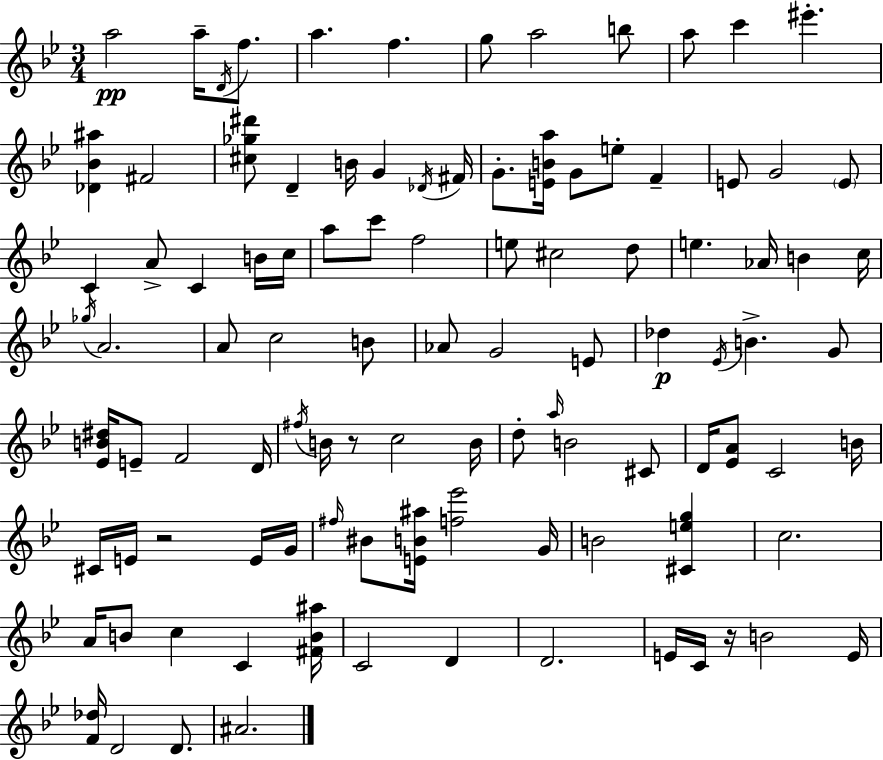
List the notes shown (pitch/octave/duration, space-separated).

A5/h A5/s {D4/s} F5/e. A5/q. F5/q. G5/e A5/h B5/e A5/e C6/q E#6/q. [Db4,Bb4,A#5]/q F#4/h [C#5,Gb5,D#6]/e D4/q B4/s G4/q {Db4/s} F#4/s G4/e. [E4,B4,A5]/s G4/e E5/e F4/q E4/e G4/h E4/e C4/q A4/e C4/q B4/s C5/s A5/e C6/e F5/h E5/e C#5/h D5/e E5/q. Ab4/s B4/q C5/s {Gb5/s} A4/h. A4/e C5/h B4/e Ab4/e G4/h E4/e Db5/q {Eb4/s} B4/q. G4/e [Eb4,B4,D#5]/s E4/e F4/h D4/s {F#5/s} B4/s R/e C5/h B4/s D5/e {A5/s} B4/h C#4/e D4/s [Eb4,A4]/e C4/h B4/s C#4/s E4/s R/h E4/s G4/s {F#5/s} B#4/e [E4,B4,A#5]/s [F5,Eb6]/h G4/s B4/h [C#4,E5,G5]/q C5/h. A4/s B4/e C5/q C4/q [F#4,B4,A#5]/s C4/h D4/q D4/h. E4/s C4/s R/s B4/h E4/s [F4,Db5]/s D4/h D4/e. A#4/h.